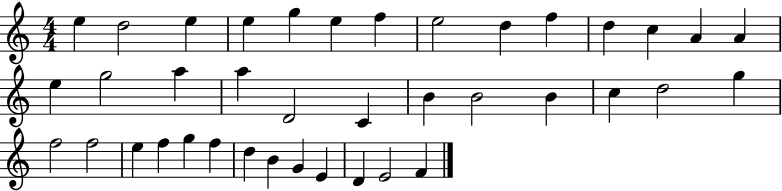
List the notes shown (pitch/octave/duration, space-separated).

E5/q D5/h E5/q E5/q G5/q E5/q F5/q E5/h D5/q F5/q D5/q C5/q A4/q A4/q E5/q G5/h A5/q A5/q D4/h C4/q B4/q B4/h B4/q C5/q D5/h G5/q F5/h F5/h E5/q F5/q G5/q F5/q D5/q B4/q G4/q E4/q D4/q E4/h F4/q